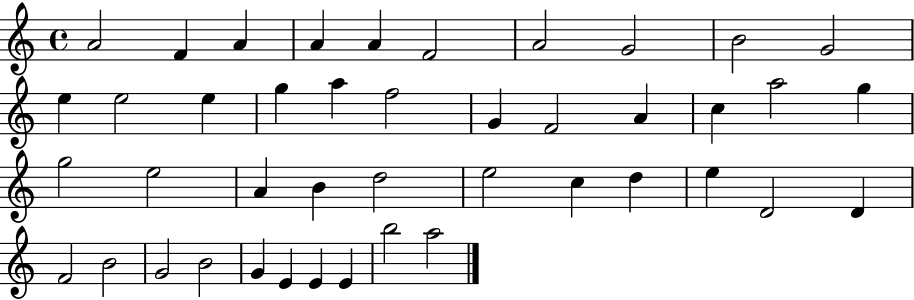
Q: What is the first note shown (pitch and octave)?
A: A4